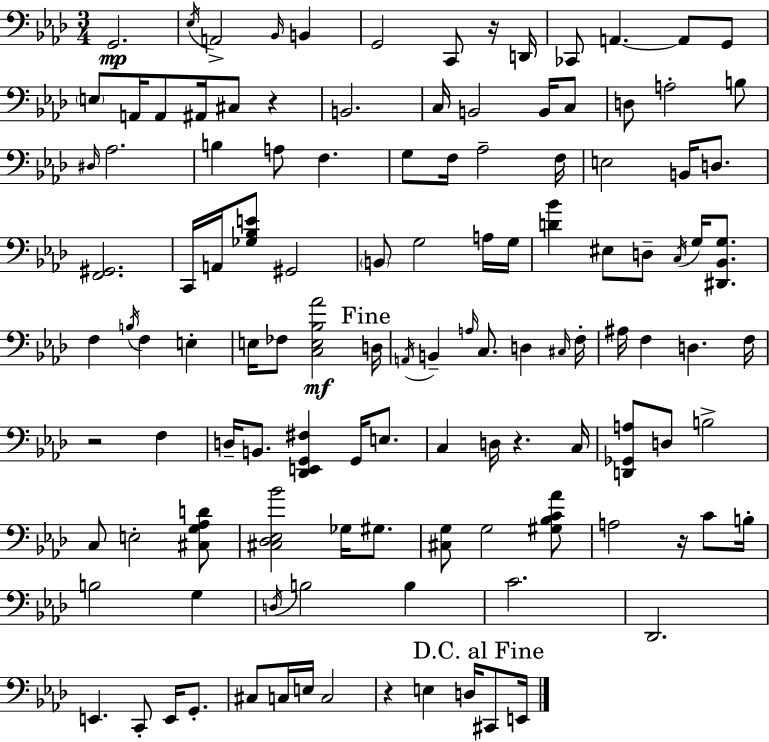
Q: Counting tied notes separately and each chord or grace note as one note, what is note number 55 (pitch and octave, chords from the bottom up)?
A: F3